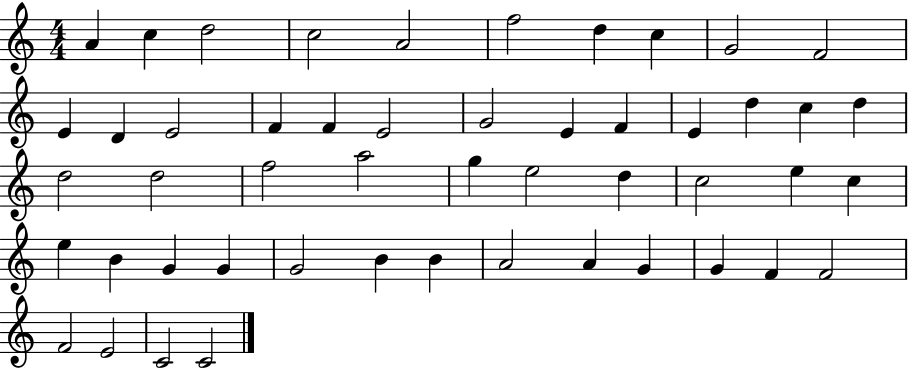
{
  \clef treble
  \numericTimeSignature
  \time 4/4
  \key c \major
  a'4 c''4 d''2 | c''2 a'2 | f''2 d''4 c''4 | g'2 f'2 | \break e'4 d'4 e'2 | f'4 f'4 e'2 | g'2 e'4 f'4 | e'4 d''4 c''4 d''4 | \break d''2 d''2 | f''2 a''2 | g''4 e''2 d''4 | c''2 e''4 c''4 | \break e''4 b'4 g'4 g'4 | g'2 b'4 b'4 | a'2 a'4 g'4 | g'4 f'4 f'2 | \break f'2 e'2 | c'2 c'2 | \bar "|."
}